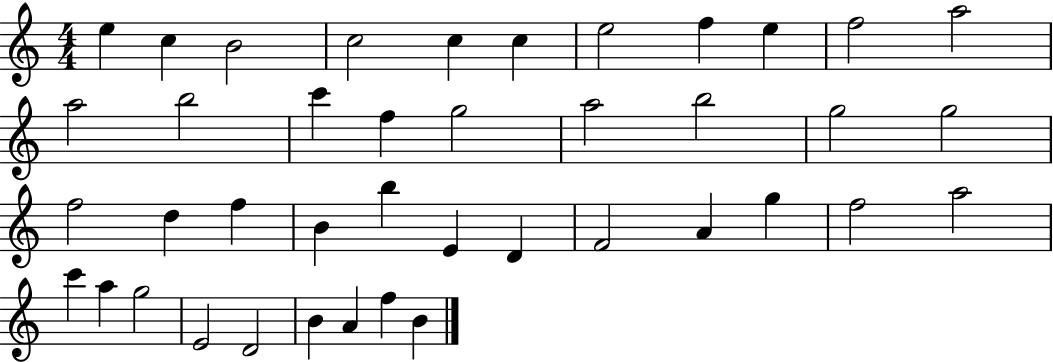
{
  \clef treble
  \numericTimeSignature
  \time 4/4
  \key c \major
  e''4 c''4 b'2 | c''2 c''4 c''4 | e''2 f''4 e''4 | f''2 a''2 | \break a''2 b''2 | c'''4 f''4 g''2 | a''2 b''2 | g''2 g''2 | \break f''2 d''4 f''4 | b'4 b''4 e'4 d'4 | f'2 a'4 g''4 | f''2 a''2 | \break c'''4 a''4 g''2 | e'2 d'2 | b'4 a'4 f''4 b'4 | \bar "|."
}